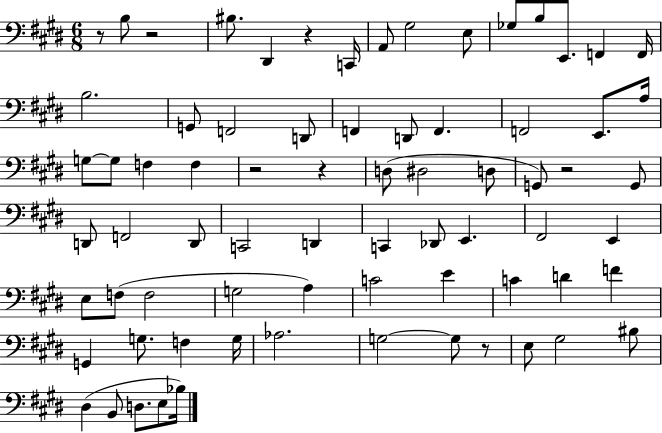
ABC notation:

X:1
T:
M:6/8
L:1/8
K:E clef=bass
z B, z4 | ^B,3/2 D,,2 z2 =C,,/2 | A,, G,4 E, | _G, B, E,,3/2 =F,,2 =F,,/2 |
B,6 | =G,, =F,,4 =D,, | =F,,2 =D,, =F,,3 | =F,,4 E,,3/2 A,/2 |
=G,- =G, =F,2 =F,2 | z4 z2 | (=D, ^D,4 =D, | =G,,) z4 =G,, |
=D,, =F,,4 =D,, | =C,,4 =D,,2 | =C,,2 _D,, E,,3 | F,,4 E,,2 |
E, (=F, =F,4 | =G,4 A,2) | =C4 E2 | =C2 =D2 =F2 |
=G,,2 =G,3/2 =F,2 =G,/2 | _A,6 | =G,4- =G, z | E, G,4 ^B, |
(D,2 B,, =D,3/2 E, _B,/2) |]